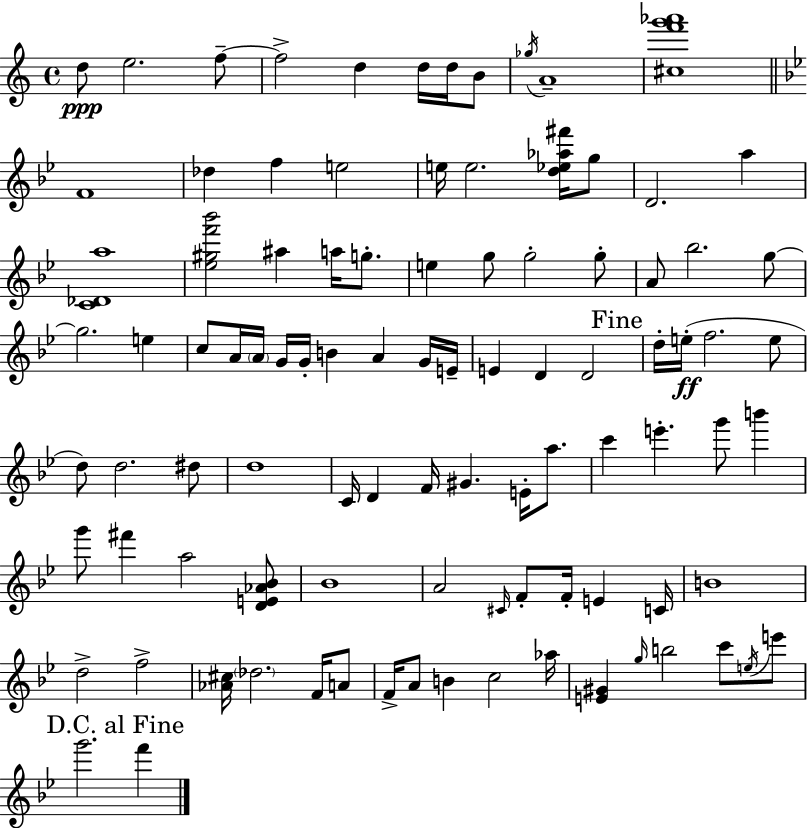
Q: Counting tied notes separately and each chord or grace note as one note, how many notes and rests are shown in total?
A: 96